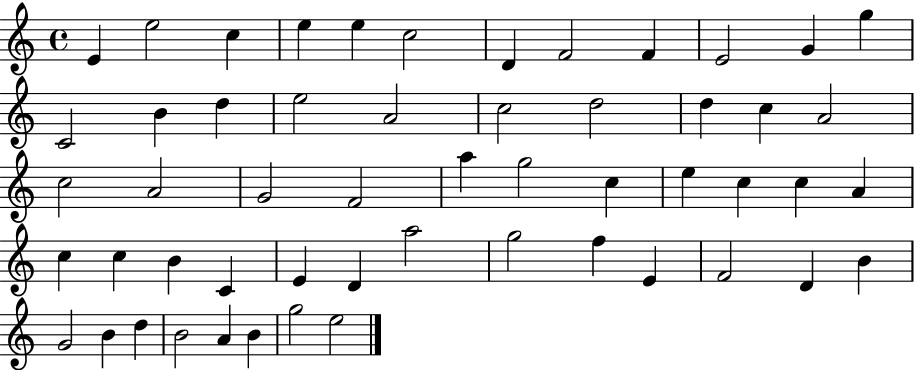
X:1
T:
M:C
L:1/8
K:C
E2 e4 c2 | e2 e2 c4 | D2 F4 F2 | E4 G2 g2 |
C4 B2 d2 | e4 A4 | c4 d4 | d2 c2 A4 |
c4 A4 | G4 F4 | a2 g4 c2 | e2 c2 c2 A2 |
c2 c2 B2 C2 | E2 D2 a4 | g4 f2 E2 | F4 D2 B2 |
G4 B2 d2 | B4 A2 B2 | g4 e4 |]